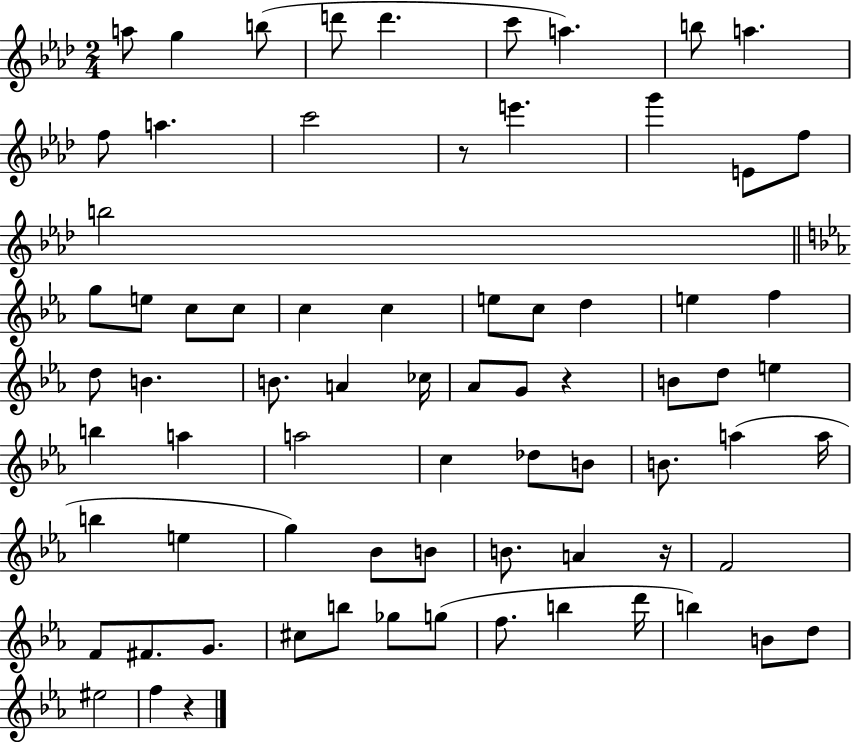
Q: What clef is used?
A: treble